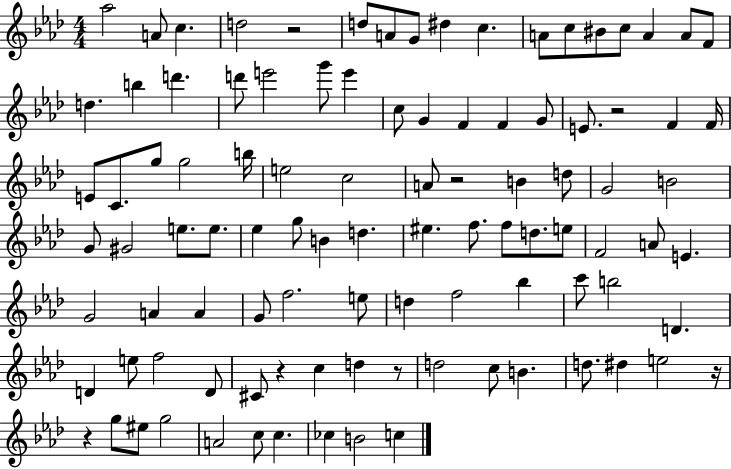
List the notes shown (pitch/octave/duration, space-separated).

Ab5/h A4/e C5/q. D5/h R/h D5/e A4/e G4/e D#5/q C5/q. A4/e C5/e B#4/e C5/e A4/q A4/e F4/e D5/q. B5/q D6/q. D6/e E6/h G6/e E6/q C5/e G4/q F4/q F4/q G4/e E4/e. R/h F4/q F4/s E4/e C4/e. G5/e G5/h B5/s E5/h C5/h A4/e R/h B4/q D5/e G4/h B4/h G4/e G#4/h E5/e. E5/e. Eb5/q G5/e B4/q D5/q. E#5/q. F5/e. F5/e D5/e. E5/e F4/h A4/e E4/q. G4/h A4/q A4/q G4/e F5/h. E5/e D5/q F5/h Bb5/q C6/e B5/h D4/q. D4/q E5/e F5/h D4/e C#4/e R/q C5/q D5/q R/e D5/h C5/e B4/q. D5/e. D#5/q E5/h R/s R/q G5/e E#5/e G5/h A4/h C5/e C5/q. Cb5/q B4/h C5/q